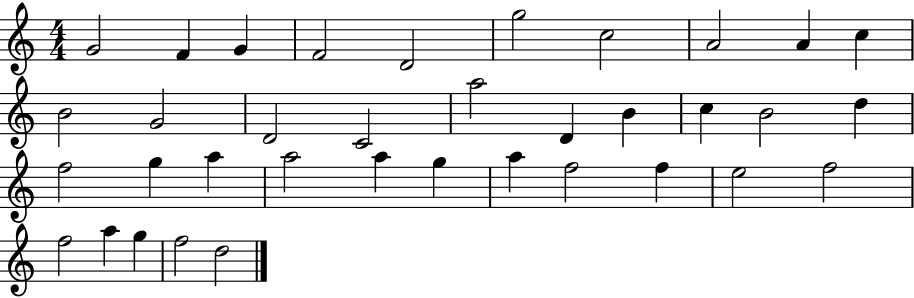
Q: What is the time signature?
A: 4/4